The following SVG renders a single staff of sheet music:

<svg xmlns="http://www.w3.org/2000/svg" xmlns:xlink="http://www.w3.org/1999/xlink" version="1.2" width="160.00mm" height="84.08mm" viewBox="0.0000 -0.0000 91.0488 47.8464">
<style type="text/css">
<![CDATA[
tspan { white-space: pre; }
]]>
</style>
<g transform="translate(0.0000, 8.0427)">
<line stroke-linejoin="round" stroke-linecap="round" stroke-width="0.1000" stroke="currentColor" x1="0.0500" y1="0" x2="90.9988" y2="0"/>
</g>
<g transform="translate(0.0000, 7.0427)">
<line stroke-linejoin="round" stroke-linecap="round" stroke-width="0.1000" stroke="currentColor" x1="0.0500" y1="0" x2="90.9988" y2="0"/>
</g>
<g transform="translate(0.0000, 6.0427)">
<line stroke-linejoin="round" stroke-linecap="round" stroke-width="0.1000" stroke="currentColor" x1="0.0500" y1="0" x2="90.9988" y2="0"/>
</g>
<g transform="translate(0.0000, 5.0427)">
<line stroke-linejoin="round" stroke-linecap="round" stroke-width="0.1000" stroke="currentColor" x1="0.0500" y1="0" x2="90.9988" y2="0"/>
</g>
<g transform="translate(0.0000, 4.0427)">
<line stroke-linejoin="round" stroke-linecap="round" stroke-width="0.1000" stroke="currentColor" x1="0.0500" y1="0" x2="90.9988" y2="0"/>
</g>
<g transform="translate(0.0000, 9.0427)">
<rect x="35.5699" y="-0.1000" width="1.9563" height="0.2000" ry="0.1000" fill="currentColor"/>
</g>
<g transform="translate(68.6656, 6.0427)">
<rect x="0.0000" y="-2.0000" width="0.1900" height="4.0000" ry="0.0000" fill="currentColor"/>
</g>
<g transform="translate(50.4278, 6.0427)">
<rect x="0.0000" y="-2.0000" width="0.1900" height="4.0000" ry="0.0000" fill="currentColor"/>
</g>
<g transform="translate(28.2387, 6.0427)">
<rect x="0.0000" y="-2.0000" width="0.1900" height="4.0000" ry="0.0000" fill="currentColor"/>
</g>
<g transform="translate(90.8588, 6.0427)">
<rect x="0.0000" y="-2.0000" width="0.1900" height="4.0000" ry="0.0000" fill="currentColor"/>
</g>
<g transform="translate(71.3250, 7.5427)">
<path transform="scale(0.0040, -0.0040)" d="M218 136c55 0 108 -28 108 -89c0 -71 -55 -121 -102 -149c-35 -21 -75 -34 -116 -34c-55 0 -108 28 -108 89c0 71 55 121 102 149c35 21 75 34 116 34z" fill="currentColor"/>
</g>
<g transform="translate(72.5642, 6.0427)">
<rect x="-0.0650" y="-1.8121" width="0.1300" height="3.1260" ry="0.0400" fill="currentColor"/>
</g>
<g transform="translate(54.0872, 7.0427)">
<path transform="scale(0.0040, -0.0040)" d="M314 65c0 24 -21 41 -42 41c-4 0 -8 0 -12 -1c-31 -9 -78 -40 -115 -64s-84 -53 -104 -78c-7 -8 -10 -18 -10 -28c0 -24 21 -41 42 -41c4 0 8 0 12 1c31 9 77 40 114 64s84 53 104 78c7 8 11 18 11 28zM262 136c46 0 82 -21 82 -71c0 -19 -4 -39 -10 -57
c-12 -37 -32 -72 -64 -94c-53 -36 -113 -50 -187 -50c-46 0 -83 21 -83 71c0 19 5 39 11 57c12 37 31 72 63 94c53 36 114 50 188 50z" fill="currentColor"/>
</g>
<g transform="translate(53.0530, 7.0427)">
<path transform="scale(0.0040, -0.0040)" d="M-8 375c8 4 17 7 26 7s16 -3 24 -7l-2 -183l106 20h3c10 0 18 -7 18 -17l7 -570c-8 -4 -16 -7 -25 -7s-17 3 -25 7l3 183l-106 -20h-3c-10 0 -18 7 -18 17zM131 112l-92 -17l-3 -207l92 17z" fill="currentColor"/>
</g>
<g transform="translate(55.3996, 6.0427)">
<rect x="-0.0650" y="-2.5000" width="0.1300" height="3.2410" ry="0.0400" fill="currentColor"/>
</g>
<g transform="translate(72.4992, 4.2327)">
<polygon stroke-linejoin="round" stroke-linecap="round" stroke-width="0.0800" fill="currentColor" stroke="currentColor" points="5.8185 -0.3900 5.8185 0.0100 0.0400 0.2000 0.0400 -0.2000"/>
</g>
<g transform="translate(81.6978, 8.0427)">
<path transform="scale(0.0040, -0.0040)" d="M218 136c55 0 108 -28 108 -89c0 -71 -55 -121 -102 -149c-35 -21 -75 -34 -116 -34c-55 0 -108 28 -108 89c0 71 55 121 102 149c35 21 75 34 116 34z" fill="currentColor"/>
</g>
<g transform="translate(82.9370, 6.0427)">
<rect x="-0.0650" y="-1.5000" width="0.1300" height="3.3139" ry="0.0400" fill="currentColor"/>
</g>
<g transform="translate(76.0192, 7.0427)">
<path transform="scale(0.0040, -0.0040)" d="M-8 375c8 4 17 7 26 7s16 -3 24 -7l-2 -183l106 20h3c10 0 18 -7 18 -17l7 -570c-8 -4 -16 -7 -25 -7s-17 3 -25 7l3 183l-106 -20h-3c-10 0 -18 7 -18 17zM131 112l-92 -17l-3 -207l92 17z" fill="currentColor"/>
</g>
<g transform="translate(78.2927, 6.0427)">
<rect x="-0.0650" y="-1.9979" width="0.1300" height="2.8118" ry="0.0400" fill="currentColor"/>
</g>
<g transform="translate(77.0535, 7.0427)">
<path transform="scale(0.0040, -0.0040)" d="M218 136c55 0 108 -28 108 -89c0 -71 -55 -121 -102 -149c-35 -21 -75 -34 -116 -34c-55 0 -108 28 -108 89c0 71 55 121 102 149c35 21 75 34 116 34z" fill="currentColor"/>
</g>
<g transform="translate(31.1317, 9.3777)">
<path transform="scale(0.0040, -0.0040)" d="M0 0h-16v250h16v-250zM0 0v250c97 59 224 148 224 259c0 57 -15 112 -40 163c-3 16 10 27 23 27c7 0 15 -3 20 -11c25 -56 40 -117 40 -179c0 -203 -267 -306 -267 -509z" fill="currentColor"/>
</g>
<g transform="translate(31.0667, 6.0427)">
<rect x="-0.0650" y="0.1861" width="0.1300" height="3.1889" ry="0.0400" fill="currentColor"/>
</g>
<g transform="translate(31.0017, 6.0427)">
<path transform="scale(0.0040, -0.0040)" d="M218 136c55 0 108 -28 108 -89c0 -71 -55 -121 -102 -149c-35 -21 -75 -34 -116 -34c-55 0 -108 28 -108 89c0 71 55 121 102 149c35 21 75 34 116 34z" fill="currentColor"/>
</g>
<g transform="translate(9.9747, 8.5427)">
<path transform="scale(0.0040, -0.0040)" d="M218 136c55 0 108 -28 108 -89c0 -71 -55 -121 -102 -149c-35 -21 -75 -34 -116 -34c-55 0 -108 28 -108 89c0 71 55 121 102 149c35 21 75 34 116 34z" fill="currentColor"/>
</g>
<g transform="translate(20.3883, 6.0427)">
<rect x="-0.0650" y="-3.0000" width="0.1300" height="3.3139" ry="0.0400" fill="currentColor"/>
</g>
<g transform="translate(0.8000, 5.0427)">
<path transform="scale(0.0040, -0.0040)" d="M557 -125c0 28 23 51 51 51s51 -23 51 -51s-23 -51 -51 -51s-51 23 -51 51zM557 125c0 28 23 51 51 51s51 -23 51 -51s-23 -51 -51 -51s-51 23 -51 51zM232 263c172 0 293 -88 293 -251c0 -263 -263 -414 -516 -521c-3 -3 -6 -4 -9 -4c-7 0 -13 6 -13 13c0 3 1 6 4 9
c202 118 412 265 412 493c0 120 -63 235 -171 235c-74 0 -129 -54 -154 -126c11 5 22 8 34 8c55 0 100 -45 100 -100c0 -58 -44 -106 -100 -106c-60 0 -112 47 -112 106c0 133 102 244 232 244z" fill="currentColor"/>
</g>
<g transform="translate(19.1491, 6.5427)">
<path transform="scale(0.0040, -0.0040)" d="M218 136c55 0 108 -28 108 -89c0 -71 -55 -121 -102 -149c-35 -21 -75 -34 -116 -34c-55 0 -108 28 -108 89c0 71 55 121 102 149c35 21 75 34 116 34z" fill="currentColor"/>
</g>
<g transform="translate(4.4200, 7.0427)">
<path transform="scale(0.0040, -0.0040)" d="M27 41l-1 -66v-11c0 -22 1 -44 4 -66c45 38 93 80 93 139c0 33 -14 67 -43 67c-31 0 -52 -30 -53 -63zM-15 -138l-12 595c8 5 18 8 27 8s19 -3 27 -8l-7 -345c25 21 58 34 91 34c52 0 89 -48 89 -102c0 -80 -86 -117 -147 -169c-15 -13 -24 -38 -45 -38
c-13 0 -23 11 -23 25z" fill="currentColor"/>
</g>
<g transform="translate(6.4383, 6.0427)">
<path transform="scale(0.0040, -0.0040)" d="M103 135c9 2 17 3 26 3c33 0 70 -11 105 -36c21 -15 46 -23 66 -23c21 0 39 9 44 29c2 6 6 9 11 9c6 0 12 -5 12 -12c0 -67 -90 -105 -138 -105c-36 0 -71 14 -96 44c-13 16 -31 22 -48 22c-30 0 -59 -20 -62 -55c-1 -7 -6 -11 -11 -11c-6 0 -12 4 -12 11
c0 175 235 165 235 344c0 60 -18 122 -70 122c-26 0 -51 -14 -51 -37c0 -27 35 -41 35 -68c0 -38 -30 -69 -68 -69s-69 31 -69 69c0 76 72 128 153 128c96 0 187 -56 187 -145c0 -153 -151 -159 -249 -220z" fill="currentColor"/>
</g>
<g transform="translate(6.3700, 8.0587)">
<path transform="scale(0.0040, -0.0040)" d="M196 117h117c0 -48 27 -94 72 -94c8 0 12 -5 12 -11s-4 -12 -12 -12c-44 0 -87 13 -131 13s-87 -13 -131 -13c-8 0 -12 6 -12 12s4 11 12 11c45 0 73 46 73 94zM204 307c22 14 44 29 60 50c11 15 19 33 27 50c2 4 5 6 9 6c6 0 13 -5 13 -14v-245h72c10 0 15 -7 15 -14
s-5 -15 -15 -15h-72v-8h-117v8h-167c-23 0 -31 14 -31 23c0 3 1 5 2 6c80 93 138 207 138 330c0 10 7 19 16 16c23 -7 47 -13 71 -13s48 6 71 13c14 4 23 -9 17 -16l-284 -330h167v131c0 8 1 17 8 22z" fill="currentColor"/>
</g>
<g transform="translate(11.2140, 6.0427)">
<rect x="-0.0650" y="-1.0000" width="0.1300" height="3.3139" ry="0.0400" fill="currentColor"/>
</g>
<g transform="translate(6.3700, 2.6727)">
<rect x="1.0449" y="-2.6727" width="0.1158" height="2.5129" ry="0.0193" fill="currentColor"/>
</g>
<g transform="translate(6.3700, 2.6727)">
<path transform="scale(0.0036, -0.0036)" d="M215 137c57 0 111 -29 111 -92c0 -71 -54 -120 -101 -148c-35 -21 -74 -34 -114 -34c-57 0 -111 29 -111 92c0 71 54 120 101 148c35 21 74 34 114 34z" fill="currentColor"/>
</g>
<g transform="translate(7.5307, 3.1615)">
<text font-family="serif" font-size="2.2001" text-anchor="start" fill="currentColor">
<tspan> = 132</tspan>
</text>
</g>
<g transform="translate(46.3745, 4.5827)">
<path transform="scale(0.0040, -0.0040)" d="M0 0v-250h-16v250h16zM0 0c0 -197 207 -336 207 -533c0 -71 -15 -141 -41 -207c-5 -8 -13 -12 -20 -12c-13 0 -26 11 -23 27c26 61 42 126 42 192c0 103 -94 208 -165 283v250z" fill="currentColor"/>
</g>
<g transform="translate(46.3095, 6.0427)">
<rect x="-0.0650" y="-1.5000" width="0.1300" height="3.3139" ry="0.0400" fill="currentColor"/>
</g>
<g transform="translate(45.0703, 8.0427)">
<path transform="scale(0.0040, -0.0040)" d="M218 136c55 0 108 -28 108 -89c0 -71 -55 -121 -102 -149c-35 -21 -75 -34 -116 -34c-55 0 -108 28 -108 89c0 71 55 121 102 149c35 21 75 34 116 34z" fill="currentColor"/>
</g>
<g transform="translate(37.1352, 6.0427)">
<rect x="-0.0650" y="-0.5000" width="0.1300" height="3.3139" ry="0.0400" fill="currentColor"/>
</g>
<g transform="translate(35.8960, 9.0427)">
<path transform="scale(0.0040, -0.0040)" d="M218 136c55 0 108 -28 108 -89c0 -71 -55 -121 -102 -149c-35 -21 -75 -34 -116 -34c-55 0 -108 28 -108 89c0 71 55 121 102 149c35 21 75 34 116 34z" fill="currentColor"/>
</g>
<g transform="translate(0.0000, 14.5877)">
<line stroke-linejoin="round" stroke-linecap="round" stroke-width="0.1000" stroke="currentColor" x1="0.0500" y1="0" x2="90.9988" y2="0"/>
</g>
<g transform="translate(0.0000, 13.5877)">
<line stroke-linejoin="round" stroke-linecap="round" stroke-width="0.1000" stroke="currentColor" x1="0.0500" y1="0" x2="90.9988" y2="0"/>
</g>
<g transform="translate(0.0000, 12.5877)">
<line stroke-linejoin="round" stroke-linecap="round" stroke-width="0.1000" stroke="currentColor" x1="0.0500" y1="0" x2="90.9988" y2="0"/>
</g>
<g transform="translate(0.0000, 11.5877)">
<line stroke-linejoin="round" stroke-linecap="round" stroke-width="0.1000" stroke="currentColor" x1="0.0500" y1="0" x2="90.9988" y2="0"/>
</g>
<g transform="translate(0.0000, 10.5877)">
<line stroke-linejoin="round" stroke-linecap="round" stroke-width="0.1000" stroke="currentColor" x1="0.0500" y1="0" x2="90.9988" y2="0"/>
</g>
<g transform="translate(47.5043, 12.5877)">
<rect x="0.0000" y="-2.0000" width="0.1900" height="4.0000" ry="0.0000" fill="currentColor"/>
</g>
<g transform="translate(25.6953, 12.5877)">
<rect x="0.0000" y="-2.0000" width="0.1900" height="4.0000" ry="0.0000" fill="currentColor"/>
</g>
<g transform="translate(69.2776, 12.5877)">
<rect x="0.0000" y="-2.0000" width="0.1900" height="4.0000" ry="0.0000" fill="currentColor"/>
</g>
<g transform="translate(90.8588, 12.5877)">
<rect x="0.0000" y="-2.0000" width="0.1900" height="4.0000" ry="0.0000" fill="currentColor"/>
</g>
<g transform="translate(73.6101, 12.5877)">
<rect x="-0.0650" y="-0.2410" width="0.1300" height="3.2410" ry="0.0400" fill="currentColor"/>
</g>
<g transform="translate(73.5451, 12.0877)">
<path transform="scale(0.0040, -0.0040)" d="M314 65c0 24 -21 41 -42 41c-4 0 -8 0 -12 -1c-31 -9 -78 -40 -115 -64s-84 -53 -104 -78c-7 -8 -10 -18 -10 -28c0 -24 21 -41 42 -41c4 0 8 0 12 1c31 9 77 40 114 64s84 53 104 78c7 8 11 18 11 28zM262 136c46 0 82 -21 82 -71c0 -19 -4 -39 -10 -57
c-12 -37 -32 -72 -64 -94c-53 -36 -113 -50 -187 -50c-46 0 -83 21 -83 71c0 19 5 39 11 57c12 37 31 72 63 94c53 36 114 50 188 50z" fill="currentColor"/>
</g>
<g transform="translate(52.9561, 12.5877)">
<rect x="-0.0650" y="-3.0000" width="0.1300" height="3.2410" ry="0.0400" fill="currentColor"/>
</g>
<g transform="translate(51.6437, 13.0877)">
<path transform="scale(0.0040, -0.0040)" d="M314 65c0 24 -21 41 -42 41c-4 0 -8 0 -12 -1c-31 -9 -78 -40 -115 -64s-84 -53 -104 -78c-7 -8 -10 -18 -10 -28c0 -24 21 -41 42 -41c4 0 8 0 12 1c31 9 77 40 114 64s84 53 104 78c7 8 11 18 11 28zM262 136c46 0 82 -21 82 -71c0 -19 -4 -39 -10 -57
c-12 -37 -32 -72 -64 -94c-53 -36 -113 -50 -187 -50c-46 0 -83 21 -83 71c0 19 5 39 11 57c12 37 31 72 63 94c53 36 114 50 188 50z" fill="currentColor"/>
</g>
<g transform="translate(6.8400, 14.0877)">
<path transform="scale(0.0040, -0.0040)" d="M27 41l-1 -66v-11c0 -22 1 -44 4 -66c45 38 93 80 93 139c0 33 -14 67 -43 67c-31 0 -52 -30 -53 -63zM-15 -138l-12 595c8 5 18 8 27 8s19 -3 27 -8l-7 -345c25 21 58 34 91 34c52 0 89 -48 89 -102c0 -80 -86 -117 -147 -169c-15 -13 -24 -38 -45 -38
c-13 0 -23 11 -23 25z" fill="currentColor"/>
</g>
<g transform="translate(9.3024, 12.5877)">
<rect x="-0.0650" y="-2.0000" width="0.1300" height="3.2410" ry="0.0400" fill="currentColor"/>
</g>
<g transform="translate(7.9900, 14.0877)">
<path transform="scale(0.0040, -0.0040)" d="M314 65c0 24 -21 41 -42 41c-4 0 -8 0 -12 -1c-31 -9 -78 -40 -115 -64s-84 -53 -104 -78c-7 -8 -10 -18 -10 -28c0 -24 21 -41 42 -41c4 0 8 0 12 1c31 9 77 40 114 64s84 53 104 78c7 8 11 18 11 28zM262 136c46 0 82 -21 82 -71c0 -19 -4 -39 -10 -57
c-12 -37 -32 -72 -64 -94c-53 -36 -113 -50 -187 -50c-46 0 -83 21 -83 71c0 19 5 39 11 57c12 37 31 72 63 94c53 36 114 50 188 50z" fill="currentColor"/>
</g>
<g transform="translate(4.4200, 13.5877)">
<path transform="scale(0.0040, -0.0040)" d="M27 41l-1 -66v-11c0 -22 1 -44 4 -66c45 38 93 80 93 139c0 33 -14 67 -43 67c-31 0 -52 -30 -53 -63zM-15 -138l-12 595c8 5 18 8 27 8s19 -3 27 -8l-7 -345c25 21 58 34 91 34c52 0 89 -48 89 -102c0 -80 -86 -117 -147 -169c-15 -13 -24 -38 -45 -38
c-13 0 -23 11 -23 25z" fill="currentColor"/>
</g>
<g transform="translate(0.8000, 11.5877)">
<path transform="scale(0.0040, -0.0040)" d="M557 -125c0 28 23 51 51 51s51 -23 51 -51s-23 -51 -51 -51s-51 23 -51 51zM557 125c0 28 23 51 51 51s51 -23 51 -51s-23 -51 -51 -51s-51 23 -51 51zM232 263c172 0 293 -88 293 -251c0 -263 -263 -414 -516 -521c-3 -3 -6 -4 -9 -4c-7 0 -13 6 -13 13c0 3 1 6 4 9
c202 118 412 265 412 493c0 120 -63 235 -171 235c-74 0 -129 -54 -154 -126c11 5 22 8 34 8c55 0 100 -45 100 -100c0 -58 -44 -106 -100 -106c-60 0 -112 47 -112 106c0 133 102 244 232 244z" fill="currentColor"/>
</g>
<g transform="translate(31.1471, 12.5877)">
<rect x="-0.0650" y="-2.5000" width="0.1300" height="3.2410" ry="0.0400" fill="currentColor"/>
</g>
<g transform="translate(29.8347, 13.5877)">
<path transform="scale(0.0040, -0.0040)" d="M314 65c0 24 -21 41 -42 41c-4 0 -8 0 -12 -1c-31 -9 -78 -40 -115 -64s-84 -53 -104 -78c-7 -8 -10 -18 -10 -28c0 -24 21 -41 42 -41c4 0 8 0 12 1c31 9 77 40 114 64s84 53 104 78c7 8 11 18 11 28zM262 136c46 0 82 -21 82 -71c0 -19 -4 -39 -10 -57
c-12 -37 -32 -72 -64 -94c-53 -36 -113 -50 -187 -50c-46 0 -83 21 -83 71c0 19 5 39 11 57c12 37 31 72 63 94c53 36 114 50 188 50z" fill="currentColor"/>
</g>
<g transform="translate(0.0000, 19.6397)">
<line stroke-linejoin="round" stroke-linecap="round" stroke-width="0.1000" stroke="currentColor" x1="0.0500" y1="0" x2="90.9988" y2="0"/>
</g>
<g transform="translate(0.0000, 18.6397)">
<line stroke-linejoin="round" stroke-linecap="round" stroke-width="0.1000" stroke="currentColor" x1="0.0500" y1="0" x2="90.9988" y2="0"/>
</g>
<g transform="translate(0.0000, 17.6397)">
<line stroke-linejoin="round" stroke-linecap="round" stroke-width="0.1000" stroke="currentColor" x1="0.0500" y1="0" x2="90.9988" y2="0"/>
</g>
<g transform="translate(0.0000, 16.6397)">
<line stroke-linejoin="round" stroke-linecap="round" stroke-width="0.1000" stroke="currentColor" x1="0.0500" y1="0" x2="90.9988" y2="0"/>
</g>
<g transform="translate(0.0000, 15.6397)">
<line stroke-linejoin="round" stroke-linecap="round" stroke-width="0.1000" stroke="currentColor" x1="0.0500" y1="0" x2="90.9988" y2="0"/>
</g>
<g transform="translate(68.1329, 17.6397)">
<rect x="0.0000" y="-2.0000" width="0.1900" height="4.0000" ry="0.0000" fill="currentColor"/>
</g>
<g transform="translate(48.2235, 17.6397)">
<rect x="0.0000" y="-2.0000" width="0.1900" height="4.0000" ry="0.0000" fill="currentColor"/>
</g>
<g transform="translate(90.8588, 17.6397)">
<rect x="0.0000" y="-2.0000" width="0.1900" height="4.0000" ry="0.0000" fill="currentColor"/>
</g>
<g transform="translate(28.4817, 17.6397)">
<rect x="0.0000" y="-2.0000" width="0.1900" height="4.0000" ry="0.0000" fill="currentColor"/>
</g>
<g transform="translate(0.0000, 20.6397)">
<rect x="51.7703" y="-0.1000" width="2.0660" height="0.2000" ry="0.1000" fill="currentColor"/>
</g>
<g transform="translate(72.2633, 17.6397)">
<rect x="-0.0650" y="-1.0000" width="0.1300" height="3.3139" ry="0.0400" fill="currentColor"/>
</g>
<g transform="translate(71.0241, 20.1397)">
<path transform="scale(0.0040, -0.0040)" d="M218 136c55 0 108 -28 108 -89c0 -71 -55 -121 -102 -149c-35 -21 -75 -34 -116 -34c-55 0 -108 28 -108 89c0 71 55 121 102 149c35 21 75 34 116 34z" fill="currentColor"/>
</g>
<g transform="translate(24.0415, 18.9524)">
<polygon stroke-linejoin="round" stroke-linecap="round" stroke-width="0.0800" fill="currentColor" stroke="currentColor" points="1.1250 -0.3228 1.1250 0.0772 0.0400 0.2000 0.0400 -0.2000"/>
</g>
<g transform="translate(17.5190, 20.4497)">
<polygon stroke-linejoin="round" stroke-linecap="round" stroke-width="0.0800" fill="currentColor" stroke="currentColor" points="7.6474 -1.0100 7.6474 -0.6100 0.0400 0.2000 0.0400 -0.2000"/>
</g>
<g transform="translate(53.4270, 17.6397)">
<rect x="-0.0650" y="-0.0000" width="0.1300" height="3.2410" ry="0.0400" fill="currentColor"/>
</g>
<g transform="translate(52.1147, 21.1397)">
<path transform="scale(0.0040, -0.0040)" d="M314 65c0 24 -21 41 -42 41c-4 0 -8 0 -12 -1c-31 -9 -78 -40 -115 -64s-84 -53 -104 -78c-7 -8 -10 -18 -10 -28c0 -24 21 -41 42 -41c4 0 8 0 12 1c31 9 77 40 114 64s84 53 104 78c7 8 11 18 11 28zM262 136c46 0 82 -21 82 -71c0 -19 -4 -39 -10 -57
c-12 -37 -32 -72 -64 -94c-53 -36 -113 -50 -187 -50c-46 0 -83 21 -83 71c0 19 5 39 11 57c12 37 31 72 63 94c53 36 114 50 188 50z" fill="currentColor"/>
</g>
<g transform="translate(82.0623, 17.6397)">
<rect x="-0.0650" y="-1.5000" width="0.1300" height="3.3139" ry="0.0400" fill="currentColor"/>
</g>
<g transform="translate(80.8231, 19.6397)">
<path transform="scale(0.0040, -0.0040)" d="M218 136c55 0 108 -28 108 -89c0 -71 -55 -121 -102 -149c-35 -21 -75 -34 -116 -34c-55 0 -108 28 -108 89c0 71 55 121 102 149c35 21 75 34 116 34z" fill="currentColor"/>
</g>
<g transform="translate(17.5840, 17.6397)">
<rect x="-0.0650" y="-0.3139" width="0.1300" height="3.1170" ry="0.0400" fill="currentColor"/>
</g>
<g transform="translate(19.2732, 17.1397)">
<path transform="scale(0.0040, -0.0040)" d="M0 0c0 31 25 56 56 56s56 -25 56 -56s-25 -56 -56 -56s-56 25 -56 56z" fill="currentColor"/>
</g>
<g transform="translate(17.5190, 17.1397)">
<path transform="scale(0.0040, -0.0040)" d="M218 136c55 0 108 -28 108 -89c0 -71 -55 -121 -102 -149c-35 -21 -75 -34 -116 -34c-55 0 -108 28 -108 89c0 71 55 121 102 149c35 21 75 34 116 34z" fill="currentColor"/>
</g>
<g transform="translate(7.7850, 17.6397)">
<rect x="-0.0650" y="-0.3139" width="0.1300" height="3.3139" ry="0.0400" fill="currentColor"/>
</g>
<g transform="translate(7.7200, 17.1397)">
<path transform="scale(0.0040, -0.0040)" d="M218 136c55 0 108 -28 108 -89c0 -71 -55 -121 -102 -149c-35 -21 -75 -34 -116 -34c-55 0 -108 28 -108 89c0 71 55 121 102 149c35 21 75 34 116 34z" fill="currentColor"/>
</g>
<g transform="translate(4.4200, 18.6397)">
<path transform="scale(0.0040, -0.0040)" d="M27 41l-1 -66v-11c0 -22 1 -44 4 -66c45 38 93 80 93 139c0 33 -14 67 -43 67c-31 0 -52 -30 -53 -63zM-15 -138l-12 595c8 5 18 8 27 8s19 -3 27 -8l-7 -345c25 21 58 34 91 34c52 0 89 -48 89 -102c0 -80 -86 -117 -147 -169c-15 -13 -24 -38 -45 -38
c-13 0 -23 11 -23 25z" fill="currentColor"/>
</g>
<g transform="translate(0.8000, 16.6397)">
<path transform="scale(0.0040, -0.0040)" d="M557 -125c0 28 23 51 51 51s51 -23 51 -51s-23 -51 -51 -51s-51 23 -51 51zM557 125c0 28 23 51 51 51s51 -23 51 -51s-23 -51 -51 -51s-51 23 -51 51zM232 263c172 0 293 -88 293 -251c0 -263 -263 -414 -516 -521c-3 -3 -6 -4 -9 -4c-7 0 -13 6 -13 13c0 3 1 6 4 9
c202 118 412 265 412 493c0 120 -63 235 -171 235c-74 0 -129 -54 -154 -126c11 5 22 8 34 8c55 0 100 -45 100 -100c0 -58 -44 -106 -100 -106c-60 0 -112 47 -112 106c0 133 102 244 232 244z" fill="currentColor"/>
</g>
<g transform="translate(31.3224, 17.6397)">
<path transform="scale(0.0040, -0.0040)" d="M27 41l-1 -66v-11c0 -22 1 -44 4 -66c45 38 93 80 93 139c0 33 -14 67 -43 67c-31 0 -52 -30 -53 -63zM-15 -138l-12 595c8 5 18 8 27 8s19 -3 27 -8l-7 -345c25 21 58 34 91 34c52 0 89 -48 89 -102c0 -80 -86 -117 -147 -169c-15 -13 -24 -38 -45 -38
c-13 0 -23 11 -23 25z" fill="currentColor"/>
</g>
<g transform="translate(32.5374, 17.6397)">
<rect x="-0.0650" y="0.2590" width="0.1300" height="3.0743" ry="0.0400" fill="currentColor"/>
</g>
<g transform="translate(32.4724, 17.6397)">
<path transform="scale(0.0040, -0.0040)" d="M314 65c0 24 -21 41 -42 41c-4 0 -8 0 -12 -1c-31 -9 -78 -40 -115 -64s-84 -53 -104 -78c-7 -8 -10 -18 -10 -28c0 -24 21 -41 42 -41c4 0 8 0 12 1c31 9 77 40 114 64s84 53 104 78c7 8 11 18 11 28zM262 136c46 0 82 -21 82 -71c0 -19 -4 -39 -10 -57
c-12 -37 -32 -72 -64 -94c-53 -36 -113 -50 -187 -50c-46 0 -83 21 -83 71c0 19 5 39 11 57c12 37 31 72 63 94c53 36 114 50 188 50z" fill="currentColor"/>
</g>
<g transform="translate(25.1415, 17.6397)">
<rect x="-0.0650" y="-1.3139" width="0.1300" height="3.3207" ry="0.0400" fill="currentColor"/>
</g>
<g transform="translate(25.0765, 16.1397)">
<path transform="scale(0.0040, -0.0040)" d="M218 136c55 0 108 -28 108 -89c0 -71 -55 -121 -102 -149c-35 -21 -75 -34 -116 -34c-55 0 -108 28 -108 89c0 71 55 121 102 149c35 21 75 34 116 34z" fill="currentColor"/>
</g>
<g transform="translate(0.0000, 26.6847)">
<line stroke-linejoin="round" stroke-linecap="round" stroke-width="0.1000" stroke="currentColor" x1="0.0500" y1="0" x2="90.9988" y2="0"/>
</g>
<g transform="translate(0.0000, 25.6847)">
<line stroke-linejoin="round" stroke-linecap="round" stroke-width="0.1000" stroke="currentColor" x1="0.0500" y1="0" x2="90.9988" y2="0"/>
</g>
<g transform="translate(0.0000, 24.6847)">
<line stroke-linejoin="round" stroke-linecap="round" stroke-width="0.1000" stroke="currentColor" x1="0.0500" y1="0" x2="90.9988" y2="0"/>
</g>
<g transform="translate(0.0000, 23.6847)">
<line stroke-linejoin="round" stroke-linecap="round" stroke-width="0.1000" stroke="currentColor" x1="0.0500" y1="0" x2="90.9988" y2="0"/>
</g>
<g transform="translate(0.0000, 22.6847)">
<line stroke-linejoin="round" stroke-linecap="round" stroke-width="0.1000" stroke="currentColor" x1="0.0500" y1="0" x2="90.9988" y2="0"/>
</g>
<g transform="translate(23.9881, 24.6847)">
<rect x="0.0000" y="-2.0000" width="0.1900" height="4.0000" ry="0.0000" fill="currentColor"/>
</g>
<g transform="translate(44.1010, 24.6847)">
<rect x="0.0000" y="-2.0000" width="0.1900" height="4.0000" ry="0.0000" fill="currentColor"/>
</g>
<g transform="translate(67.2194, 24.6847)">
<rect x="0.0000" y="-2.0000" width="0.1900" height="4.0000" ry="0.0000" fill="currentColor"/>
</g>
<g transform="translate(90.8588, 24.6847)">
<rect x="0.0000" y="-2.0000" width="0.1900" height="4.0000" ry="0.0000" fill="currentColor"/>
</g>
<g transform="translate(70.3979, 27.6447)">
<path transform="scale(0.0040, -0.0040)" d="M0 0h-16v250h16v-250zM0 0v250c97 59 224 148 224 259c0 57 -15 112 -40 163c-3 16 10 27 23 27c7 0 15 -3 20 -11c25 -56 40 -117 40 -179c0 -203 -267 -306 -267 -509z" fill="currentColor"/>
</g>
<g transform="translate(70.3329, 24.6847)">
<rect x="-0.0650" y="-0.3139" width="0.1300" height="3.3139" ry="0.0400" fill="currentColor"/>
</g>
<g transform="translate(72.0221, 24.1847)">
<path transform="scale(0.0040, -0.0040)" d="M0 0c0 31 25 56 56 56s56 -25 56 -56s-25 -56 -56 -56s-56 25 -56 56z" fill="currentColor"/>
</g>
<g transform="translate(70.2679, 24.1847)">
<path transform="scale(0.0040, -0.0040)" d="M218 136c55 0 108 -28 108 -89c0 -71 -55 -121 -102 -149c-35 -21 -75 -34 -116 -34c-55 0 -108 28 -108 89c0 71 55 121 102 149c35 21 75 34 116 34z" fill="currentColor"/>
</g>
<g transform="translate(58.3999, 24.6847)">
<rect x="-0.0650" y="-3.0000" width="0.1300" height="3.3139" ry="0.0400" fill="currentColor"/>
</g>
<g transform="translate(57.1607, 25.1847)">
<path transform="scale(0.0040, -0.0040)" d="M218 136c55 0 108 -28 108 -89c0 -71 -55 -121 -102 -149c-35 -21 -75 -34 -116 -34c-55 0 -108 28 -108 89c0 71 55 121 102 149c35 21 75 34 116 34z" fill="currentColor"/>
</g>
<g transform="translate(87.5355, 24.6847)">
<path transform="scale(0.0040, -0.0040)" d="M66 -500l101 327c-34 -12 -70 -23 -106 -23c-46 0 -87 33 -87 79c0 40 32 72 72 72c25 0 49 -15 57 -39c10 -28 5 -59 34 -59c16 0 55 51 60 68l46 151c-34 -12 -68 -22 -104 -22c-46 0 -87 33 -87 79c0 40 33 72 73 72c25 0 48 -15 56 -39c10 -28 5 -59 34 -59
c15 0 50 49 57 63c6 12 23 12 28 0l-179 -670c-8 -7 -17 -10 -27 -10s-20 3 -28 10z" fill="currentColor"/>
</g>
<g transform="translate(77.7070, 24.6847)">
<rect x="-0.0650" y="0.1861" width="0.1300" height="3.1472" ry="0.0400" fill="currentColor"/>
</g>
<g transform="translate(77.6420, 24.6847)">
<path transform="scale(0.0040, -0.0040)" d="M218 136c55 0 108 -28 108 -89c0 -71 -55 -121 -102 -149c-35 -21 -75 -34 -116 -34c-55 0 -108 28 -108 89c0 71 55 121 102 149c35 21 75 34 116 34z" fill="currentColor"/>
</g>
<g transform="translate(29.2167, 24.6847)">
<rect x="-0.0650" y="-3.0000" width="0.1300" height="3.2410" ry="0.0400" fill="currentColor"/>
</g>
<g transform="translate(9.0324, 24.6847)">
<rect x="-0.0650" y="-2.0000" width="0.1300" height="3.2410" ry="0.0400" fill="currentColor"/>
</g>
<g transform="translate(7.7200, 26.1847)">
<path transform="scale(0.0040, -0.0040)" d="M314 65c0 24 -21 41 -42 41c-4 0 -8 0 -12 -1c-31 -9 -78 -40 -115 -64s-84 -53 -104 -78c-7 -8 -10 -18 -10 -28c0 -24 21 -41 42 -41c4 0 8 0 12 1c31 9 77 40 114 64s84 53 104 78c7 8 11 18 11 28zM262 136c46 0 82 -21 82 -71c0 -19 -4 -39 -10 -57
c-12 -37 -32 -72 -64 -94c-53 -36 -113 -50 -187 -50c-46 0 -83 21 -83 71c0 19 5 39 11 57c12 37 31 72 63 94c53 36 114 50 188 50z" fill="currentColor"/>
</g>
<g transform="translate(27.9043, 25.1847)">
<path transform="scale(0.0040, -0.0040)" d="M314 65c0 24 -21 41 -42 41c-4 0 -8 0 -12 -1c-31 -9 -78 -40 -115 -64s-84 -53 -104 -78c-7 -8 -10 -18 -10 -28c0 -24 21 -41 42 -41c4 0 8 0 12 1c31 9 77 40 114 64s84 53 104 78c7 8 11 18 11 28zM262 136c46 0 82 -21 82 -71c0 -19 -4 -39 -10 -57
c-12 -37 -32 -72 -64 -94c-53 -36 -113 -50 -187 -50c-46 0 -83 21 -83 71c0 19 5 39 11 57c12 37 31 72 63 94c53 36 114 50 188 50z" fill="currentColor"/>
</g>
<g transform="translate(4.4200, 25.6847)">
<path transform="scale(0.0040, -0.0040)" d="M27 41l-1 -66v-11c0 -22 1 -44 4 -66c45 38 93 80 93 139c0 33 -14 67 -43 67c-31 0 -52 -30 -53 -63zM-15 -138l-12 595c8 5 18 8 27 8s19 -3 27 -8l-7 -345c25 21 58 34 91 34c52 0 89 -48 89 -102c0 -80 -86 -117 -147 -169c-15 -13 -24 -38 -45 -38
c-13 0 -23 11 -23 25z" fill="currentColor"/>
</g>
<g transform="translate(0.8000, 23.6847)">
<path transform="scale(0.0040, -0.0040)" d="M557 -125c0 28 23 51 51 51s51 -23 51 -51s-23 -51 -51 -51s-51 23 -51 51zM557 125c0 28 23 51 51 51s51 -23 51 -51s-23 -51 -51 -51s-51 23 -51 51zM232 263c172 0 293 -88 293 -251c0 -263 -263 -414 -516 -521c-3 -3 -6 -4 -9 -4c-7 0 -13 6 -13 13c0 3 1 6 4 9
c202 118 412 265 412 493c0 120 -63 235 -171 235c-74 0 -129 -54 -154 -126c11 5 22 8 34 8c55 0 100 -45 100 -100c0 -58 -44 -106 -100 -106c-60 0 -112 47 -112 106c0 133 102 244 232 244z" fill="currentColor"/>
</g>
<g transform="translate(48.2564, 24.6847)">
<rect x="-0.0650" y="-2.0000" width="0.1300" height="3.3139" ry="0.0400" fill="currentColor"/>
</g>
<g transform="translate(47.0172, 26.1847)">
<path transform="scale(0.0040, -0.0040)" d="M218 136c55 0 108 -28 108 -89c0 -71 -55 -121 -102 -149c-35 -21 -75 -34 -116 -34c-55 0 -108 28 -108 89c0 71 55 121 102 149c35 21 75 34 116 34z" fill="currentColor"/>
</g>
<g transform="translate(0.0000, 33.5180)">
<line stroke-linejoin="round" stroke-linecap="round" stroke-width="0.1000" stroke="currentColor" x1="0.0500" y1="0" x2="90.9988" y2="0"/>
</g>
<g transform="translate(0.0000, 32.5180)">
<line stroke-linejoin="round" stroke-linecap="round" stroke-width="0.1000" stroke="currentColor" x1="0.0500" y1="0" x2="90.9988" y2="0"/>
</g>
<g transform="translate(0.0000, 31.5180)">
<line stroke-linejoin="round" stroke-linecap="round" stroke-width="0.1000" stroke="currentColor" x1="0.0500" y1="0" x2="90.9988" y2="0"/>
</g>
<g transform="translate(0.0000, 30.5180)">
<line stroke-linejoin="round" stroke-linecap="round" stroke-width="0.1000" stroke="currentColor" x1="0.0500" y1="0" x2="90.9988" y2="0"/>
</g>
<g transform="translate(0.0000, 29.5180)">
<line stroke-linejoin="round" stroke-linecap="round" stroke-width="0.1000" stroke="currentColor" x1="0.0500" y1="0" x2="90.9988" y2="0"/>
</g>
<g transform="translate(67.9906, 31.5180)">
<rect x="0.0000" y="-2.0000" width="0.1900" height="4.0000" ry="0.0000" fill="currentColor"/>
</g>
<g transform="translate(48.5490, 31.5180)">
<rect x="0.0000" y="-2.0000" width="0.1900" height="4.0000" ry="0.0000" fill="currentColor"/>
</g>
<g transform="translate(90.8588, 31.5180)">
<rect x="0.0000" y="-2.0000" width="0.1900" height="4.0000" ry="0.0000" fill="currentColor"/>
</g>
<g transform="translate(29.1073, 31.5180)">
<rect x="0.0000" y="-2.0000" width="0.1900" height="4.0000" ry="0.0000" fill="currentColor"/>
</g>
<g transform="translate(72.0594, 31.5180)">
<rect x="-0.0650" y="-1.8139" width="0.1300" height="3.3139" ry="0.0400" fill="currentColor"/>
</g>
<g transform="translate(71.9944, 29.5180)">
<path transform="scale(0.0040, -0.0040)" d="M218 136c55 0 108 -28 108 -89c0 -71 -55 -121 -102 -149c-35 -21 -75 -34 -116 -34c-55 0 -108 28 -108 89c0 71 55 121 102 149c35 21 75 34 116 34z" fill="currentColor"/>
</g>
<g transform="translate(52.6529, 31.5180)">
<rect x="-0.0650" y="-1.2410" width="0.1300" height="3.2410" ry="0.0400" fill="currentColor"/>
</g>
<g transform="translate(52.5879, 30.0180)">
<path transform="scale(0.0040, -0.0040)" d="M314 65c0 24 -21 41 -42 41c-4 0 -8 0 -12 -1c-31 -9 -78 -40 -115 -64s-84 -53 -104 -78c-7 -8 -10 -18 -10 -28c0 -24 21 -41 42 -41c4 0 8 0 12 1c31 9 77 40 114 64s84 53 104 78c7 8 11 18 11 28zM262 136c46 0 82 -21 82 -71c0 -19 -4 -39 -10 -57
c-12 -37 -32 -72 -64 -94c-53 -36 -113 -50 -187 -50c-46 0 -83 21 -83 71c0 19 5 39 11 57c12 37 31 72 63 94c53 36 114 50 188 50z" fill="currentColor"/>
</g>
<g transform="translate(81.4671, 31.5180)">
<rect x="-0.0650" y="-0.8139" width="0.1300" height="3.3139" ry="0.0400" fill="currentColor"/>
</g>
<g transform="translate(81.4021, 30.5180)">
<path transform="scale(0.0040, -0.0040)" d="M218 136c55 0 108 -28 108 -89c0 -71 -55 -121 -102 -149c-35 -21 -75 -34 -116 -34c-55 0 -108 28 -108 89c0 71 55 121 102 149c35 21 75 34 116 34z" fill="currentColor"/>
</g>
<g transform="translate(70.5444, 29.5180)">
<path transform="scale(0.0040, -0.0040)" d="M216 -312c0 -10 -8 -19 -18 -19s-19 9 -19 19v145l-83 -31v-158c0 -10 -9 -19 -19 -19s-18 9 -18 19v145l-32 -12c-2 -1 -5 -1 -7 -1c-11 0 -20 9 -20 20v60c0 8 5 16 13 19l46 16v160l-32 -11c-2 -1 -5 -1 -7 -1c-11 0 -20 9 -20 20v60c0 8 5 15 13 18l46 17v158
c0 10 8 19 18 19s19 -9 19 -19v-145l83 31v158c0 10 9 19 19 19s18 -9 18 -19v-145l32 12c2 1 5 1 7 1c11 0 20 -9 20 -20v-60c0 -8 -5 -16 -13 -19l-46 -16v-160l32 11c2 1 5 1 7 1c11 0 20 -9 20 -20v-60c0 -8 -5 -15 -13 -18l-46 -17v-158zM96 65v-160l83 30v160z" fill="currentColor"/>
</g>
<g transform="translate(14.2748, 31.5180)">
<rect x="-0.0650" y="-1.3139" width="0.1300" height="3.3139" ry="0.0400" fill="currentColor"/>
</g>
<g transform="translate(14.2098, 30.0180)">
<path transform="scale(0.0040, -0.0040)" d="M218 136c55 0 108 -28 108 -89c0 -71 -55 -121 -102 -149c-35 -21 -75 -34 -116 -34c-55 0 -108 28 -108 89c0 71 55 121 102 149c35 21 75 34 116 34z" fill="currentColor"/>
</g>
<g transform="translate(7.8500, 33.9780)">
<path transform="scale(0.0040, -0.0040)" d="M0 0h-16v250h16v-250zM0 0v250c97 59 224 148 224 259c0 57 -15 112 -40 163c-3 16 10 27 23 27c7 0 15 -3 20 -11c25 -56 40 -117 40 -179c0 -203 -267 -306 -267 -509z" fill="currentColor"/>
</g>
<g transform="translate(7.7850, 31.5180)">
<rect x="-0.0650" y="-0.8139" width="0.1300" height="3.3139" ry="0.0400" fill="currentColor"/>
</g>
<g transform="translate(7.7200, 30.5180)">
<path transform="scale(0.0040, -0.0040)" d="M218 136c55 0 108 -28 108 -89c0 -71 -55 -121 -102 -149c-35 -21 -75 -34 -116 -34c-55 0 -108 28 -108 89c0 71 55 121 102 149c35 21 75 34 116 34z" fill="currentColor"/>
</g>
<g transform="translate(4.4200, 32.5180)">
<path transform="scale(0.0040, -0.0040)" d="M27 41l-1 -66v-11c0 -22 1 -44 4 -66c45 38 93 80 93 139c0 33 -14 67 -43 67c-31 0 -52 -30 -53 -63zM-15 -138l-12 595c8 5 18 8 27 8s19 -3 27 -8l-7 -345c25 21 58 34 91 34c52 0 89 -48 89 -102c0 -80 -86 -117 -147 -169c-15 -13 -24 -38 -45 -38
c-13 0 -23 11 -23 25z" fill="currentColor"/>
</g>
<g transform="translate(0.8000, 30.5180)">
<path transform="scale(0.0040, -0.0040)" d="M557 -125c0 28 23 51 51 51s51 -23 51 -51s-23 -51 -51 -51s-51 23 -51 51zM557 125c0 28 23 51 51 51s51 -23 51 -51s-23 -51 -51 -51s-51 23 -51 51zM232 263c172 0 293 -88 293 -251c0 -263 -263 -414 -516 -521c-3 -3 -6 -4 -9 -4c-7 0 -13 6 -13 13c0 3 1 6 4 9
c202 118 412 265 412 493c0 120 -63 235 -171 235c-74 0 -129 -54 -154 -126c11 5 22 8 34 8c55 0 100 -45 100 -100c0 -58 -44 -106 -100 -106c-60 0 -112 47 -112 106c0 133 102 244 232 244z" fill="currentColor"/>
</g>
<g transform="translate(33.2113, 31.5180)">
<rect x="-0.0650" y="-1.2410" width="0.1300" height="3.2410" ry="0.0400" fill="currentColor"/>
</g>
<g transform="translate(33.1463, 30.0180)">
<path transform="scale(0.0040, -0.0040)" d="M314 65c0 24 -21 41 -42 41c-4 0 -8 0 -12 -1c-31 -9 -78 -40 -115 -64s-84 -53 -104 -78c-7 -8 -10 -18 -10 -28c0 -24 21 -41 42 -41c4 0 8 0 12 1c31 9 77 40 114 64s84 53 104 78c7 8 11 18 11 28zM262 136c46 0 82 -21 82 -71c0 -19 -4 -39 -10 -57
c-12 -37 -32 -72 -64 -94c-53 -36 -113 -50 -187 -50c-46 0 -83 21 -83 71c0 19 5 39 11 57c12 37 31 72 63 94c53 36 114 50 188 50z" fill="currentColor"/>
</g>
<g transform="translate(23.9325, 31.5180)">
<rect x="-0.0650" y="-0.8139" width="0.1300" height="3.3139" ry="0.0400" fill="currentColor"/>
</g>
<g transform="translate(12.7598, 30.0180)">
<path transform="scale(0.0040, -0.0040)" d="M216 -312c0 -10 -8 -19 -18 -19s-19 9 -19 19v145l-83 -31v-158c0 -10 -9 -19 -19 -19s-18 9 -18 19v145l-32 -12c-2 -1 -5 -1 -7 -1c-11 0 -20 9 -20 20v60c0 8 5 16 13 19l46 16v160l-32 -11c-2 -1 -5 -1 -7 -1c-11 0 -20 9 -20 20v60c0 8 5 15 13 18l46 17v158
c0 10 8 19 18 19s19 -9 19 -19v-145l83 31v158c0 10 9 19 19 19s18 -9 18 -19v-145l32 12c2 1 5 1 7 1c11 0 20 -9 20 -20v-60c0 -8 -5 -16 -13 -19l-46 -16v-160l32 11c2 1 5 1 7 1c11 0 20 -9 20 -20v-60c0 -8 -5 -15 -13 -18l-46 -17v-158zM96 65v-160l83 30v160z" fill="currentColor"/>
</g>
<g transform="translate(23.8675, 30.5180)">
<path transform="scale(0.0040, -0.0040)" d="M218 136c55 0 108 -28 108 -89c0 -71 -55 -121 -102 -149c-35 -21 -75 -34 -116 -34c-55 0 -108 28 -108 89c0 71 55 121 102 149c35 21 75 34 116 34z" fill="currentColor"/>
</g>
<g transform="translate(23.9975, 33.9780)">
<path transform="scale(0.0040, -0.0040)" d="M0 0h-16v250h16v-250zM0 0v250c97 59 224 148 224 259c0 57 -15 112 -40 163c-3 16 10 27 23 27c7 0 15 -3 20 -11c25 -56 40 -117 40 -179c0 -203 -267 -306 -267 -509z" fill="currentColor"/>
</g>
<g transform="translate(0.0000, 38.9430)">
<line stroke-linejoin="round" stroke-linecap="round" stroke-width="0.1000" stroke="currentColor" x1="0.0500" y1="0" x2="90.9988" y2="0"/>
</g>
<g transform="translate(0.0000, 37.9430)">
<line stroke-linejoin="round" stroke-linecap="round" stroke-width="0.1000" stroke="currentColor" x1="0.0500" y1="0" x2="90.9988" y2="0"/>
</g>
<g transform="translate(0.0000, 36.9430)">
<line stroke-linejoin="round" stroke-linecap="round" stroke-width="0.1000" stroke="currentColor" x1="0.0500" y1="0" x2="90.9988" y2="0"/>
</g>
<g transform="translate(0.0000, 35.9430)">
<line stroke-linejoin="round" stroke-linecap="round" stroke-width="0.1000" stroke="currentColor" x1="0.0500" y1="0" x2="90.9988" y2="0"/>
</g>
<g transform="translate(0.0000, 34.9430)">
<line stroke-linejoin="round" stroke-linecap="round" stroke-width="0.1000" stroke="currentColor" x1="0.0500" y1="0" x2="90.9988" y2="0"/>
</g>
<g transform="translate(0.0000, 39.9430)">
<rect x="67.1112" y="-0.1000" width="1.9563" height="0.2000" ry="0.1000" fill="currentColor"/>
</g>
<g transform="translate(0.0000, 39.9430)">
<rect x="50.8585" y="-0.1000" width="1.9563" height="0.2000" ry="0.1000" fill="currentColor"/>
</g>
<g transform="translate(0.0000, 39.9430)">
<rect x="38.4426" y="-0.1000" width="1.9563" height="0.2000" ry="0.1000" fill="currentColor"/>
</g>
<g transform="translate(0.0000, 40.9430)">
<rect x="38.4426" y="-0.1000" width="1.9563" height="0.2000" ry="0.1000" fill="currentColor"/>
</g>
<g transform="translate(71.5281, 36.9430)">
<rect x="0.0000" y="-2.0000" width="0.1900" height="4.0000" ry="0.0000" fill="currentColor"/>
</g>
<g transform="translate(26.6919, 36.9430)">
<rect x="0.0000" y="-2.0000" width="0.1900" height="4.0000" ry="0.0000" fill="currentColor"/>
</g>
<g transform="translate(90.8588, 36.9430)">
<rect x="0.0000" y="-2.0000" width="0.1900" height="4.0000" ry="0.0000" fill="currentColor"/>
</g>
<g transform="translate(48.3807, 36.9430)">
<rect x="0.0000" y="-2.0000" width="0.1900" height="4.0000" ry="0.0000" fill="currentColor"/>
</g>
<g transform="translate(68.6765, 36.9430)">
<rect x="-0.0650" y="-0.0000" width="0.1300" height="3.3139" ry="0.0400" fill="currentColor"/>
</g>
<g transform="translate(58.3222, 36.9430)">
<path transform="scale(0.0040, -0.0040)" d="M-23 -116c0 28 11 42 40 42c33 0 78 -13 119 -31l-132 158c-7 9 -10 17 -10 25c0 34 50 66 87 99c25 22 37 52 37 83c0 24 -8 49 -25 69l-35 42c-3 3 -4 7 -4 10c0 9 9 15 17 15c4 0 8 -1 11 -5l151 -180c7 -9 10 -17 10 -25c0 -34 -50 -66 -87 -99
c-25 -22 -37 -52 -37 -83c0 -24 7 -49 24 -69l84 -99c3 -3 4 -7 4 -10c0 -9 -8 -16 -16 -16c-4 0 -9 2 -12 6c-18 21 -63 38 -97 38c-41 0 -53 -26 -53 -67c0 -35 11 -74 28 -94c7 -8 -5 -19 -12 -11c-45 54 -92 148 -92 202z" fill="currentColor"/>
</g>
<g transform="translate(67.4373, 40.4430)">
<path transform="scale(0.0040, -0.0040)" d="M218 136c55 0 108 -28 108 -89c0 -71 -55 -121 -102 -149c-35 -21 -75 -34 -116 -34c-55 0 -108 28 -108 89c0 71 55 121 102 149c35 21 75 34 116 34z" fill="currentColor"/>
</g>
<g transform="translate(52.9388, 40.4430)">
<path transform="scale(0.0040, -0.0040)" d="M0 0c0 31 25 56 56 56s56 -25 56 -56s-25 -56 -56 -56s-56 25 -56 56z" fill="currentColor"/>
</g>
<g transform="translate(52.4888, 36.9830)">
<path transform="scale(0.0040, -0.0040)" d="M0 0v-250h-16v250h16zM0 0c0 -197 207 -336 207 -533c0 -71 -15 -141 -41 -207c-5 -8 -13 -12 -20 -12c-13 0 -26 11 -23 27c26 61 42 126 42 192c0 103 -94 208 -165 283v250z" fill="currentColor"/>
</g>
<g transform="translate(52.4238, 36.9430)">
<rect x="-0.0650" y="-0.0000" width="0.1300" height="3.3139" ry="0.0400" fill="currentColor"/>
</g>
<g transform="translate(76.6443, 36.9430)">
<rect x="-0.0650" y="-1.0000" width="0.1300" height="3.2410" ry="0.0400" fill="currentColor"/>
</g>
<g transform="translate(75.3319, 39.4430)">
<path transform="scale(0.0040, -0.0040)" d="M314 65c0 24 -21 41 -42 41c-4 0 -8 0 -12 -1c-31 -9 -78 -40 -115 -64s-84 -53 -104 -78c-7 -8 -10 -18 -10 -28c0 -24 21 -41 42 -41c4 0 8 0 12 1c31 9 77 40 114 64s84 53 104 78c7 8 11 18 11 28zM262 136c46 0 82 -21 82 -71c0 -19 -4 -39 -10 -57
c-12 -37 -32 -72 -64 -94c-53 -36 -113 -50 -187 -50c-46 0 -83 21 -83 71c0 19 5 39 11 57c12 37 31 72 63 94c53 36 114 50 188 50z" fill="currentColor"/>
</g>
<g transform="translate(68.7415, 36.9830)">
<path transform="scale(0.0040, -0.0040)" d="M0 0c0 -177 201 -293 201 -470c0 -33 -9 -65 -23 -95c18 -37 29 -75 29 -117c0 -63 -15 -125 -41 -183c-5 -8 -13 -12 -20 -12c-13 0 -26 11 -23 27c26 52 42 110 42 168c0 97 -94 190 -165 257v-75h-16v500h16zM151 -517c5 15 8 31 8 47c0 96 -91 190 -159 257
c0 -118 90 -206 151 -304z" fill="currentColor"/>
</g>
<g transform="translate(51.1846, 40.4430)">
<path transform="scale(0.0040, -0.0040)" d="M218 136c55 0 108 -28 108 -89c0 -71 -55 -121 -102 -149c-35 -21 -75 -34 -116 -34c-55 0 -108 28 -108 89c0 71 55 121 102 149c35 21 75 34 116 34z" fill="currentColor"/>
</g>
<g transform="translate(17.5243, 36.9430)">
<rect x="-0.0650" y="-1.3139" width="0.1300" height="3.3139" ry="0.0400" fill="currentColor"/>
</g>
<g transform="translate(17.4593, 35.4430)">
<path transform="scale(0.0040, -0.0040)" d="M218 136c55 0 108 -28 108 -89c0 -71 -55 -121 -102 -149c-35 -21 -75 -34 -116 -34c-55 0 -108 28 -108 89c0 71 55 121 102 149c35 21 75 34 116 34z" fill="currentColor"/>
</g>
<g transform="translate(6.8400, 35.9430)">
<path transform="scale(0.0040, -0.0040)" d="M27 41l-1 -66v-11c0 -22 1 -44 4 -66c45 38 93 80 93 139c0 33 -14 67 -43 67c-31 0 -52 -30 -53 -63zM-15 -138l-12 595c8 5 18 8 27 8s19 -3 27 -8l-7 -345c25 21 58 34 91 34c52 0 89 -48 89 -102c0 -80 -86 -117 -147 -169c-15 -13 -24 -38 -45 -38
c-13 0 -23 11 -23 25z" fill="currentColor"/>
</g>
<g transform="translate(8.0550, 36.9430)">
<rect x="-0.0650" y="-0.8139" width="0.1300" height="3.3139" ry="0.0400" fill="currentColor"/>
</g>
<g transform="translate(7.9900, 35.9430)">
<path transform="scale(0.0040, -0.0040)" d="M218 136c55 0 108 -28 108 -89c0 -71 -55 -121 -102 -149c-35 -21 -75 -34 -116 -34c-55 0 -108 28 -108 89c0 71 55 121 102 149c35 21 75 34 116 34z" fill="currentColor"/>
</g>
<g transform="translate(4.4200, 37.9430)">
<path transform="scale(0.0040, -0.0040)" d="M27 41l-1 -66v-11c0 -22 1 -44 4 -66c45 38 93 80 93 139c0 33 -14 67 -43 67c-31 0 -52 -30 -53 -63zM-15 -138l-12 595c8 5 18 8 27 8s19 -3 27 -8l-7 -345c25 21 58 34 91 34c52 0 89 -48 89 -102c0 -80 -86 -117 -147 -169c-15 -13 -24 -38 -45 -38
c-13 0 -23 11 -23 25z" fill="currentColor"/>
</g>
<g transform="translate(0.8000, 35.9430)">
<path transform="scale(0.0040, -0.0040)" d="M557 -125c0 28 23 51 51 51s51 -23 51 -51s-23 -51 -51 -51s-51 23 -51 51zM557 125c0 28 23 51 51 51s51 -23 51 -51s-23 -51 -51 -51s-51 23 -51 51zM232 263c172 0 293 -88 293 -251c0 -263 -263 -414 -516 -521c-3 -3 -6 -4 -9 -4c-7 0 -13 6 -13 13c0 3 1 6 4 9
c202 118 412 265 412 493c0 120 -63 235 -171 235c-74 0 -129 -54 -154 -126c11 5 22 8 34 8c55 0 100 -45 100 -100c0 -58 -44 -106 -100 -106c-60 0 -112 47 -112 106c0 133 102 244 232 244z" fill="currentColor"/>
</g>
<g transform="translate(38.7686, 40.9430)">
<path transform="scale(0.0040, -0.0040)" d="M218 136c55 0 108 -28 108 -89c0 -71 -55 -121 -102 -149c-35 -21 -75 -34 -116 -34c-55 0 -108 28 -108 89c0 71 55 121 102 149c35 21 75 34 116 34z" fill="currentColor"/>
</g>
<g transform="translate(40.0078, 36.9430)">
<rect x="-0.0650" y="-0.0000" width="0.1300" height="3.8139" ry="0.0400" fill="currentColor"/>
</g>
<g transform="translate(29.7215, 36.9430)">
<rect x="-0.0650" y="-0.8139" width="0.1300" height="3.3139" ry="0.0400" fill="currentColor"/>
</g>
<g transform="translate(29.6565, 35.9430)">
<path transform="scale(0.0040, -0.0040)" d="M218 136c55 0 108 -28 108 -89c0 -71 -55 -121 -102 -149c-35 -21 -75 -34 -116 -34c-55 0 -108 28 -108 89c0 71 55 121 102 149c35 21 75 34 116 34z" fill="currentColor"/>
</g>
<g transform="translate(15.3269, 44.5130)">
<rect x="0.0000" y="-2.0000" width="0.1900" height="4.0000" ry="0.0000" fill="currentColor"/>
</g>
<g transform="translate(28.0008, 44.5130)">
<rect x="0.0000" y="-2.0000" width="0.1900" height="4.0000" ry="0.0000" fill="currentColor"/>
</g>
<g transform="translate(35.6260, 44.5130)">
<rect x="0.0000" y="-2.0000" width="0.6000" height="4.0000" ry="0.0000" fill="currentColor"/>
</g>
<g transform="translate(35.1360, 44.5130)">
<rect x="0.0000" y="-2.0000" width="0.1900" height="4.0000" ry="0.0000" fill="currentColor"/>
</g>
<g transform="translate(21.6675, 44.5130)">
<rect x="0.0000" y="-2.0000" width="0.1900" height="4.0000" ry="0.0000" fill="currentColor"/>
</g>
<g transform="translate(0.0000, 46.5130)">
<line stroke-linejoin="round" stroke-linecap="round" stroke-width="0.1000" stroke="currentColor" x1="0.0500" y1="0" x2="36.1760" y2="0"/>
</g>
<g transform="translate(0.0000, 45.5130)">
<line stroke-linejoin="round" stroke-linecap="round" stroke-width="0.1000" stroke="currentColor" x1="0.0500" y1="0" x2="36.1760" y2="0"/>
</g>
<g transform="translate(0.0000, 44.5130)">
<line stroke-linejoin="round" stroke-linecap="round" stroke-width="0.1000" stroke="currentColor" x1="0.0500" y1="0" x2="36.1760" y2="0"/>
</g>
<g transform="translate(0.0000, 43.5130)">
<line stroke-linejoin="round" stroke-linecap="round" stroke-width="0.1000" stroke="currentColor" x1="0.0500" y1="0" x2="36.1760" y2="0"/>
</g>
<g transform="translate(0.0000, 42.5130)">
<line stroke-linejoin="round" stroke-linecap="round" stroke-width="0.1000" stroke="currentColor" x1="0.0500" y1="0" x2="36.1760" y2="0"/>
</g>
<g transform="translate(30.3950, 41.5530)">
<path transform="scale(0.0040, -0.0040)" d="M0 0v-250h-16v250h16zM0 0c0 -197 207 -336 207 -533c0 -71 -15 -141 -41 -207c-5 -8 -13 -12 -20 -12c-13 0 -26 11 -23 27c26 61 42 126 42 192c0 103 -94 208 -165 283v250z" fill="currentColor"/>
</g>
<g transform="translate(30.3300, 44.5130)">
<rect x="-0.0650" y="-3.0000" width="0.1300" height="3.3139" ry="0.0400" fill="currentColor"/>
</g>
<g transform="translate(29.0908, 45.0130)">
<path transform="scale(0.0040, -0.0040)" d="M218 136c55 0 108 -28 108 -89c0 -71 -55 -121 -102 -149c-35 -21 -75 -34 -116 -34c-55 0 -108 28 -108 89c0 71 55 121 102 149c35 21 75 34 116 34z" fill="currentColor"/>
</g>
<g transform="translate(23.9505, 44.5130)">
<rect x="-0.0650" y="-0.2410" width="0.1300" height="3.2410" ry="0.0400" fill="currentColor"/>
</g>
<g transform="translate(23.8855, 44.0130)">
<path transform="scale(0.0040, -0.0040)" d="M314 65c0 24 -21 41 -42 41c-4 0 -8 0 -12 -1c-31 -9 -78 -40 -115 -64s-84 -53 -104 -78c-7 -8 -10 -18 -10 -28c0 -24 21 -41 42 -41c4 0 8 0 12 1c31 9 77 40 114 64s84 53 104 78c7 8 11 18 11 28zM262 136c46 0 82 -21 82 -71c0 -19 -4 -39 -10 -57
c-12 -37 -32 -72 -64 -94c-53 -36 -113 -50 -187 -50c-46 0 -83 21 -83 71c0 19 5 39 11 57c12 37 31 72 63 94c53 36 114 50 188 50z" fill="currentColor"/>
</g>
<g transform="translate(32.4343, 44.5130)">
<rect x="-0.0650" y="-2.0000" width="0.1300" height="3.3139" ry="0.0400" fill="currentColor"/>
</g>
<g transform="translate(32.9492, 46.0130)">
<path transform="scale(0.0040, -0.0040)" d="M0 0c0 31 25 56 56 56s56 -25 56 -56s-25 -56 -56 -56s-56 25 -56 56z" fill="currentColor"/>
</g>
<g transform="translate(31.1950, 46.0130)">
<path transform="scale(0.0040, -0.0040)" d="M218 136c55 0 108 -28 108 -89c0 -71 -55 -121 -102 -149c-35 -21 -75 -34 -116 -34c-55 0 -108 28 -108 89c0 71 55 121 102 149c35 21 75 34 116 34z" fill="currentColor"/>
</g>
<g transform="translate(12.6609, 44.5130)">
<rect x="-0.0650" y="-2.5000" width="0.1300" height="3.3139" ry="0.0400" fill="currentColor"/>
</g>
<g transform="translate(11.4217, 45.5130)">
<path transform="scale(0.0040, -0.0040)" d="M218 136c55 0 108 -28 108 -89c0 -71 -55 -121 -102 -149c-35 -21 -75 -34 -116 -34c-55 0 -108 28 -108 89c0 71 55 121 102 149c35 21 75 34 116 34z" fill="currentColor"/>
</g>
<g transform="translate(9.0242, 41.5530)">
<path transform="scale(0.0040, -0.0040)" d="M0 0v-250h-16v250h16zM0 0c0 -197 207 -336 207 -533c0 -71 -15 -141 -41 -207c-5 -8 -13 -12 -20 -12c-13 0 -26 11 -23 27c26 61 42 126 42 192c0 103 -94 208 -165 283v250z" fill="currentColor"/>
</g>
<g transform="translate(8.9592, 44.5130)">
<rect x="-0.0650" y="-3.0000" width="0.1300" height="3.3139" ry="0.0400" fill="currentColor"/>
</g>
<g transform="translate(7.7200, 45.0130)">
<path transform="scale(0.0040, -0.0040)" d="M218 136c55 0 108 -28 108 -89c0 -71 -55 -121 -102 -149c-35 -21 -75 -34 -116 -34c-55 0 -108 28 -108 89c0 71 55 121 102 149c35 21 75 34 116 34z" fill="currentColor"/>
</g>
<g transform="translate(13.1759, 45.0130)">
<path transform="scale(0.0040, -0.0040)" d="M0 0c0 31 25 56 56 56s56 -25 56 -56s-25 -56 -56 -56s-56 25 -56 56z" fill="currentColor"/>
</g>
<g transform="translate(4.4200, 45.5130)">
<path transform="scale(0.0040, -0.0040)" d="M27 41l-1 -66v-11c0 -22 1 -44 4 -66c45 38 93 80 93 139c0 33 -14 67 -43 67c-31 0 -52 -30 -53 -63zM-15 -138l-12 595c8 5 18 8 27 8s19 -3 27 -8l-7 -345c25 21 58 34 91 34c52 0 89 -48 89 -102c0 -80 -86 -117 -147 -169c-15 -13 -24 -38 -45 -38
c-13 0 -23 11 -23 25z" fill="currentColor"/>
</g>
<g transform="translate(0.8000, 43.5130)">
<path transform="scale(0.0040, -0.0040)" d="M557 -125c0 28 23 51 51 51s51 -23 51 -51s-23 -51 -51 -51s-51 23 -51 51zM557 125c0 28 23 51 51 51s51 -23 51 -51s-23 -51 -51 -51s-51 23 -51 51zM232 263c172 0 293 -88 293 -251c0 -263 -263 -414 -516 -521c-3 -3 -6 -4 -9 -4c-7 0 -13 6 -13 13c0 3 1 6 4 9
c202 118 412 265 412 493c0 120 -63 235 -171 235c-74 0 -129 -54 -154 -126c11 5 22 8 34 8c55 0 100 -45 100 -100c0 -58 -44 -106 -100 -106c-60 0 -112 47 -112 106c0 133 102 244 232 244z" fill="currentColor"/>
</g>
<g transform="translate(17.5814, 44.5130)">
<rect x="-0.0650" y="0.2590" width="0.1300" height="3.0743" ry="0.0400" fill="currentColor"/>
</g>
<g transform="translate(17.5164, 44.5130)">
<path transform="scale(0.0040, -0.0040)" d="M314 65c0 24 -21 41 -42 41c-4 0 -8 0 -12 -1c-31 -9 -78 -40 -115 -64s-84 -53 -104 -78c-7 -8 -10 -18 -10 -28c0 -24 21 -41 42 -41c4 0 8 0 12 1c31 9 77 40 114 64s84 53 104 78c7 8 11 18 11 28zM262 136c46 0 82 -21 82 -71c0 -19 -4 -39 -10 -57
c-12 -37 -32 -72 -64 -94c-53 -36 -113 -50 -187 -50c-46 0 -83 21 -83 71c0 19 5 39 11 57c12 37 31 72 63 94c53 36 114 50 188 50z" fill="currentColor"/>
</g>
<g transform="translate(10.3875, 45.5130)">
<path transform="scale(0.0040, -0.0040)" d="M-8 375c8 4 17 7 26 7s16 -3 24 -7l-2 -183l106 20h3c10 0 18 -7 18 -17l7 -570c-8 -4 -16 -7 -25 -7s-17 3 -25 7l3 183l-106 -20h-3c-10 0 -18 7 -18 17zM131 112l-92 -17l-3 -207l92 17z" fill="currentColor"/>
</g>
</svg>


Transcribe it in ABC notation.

X:1
T:
M:2/4
L:1/8
Q:1/4=132
K:F clef=bass
F,,2 C,2 | D, E,,2 G,, | =B,,4 | A,, =B,, G,,2 |
_A,,4 | B,,4 | C,4 | E,4 |
E,2 E,3/2 G,/2 | _D,4 | D,,4 | F,,2 G,,2 |
A,,4 | C,4 | A,,2 C,2 | E,3/2 D,2 z/2 |
F, ^G,2 F, | G,4 | G,4 | ^A,2 F,2 |
_F,2 G,2 | F,2 C,,2 | D,,3/2 z2 D,,/2 | F,,4 |
C, =B,,3 | D,4 | E,4 | C, A,,3 |]